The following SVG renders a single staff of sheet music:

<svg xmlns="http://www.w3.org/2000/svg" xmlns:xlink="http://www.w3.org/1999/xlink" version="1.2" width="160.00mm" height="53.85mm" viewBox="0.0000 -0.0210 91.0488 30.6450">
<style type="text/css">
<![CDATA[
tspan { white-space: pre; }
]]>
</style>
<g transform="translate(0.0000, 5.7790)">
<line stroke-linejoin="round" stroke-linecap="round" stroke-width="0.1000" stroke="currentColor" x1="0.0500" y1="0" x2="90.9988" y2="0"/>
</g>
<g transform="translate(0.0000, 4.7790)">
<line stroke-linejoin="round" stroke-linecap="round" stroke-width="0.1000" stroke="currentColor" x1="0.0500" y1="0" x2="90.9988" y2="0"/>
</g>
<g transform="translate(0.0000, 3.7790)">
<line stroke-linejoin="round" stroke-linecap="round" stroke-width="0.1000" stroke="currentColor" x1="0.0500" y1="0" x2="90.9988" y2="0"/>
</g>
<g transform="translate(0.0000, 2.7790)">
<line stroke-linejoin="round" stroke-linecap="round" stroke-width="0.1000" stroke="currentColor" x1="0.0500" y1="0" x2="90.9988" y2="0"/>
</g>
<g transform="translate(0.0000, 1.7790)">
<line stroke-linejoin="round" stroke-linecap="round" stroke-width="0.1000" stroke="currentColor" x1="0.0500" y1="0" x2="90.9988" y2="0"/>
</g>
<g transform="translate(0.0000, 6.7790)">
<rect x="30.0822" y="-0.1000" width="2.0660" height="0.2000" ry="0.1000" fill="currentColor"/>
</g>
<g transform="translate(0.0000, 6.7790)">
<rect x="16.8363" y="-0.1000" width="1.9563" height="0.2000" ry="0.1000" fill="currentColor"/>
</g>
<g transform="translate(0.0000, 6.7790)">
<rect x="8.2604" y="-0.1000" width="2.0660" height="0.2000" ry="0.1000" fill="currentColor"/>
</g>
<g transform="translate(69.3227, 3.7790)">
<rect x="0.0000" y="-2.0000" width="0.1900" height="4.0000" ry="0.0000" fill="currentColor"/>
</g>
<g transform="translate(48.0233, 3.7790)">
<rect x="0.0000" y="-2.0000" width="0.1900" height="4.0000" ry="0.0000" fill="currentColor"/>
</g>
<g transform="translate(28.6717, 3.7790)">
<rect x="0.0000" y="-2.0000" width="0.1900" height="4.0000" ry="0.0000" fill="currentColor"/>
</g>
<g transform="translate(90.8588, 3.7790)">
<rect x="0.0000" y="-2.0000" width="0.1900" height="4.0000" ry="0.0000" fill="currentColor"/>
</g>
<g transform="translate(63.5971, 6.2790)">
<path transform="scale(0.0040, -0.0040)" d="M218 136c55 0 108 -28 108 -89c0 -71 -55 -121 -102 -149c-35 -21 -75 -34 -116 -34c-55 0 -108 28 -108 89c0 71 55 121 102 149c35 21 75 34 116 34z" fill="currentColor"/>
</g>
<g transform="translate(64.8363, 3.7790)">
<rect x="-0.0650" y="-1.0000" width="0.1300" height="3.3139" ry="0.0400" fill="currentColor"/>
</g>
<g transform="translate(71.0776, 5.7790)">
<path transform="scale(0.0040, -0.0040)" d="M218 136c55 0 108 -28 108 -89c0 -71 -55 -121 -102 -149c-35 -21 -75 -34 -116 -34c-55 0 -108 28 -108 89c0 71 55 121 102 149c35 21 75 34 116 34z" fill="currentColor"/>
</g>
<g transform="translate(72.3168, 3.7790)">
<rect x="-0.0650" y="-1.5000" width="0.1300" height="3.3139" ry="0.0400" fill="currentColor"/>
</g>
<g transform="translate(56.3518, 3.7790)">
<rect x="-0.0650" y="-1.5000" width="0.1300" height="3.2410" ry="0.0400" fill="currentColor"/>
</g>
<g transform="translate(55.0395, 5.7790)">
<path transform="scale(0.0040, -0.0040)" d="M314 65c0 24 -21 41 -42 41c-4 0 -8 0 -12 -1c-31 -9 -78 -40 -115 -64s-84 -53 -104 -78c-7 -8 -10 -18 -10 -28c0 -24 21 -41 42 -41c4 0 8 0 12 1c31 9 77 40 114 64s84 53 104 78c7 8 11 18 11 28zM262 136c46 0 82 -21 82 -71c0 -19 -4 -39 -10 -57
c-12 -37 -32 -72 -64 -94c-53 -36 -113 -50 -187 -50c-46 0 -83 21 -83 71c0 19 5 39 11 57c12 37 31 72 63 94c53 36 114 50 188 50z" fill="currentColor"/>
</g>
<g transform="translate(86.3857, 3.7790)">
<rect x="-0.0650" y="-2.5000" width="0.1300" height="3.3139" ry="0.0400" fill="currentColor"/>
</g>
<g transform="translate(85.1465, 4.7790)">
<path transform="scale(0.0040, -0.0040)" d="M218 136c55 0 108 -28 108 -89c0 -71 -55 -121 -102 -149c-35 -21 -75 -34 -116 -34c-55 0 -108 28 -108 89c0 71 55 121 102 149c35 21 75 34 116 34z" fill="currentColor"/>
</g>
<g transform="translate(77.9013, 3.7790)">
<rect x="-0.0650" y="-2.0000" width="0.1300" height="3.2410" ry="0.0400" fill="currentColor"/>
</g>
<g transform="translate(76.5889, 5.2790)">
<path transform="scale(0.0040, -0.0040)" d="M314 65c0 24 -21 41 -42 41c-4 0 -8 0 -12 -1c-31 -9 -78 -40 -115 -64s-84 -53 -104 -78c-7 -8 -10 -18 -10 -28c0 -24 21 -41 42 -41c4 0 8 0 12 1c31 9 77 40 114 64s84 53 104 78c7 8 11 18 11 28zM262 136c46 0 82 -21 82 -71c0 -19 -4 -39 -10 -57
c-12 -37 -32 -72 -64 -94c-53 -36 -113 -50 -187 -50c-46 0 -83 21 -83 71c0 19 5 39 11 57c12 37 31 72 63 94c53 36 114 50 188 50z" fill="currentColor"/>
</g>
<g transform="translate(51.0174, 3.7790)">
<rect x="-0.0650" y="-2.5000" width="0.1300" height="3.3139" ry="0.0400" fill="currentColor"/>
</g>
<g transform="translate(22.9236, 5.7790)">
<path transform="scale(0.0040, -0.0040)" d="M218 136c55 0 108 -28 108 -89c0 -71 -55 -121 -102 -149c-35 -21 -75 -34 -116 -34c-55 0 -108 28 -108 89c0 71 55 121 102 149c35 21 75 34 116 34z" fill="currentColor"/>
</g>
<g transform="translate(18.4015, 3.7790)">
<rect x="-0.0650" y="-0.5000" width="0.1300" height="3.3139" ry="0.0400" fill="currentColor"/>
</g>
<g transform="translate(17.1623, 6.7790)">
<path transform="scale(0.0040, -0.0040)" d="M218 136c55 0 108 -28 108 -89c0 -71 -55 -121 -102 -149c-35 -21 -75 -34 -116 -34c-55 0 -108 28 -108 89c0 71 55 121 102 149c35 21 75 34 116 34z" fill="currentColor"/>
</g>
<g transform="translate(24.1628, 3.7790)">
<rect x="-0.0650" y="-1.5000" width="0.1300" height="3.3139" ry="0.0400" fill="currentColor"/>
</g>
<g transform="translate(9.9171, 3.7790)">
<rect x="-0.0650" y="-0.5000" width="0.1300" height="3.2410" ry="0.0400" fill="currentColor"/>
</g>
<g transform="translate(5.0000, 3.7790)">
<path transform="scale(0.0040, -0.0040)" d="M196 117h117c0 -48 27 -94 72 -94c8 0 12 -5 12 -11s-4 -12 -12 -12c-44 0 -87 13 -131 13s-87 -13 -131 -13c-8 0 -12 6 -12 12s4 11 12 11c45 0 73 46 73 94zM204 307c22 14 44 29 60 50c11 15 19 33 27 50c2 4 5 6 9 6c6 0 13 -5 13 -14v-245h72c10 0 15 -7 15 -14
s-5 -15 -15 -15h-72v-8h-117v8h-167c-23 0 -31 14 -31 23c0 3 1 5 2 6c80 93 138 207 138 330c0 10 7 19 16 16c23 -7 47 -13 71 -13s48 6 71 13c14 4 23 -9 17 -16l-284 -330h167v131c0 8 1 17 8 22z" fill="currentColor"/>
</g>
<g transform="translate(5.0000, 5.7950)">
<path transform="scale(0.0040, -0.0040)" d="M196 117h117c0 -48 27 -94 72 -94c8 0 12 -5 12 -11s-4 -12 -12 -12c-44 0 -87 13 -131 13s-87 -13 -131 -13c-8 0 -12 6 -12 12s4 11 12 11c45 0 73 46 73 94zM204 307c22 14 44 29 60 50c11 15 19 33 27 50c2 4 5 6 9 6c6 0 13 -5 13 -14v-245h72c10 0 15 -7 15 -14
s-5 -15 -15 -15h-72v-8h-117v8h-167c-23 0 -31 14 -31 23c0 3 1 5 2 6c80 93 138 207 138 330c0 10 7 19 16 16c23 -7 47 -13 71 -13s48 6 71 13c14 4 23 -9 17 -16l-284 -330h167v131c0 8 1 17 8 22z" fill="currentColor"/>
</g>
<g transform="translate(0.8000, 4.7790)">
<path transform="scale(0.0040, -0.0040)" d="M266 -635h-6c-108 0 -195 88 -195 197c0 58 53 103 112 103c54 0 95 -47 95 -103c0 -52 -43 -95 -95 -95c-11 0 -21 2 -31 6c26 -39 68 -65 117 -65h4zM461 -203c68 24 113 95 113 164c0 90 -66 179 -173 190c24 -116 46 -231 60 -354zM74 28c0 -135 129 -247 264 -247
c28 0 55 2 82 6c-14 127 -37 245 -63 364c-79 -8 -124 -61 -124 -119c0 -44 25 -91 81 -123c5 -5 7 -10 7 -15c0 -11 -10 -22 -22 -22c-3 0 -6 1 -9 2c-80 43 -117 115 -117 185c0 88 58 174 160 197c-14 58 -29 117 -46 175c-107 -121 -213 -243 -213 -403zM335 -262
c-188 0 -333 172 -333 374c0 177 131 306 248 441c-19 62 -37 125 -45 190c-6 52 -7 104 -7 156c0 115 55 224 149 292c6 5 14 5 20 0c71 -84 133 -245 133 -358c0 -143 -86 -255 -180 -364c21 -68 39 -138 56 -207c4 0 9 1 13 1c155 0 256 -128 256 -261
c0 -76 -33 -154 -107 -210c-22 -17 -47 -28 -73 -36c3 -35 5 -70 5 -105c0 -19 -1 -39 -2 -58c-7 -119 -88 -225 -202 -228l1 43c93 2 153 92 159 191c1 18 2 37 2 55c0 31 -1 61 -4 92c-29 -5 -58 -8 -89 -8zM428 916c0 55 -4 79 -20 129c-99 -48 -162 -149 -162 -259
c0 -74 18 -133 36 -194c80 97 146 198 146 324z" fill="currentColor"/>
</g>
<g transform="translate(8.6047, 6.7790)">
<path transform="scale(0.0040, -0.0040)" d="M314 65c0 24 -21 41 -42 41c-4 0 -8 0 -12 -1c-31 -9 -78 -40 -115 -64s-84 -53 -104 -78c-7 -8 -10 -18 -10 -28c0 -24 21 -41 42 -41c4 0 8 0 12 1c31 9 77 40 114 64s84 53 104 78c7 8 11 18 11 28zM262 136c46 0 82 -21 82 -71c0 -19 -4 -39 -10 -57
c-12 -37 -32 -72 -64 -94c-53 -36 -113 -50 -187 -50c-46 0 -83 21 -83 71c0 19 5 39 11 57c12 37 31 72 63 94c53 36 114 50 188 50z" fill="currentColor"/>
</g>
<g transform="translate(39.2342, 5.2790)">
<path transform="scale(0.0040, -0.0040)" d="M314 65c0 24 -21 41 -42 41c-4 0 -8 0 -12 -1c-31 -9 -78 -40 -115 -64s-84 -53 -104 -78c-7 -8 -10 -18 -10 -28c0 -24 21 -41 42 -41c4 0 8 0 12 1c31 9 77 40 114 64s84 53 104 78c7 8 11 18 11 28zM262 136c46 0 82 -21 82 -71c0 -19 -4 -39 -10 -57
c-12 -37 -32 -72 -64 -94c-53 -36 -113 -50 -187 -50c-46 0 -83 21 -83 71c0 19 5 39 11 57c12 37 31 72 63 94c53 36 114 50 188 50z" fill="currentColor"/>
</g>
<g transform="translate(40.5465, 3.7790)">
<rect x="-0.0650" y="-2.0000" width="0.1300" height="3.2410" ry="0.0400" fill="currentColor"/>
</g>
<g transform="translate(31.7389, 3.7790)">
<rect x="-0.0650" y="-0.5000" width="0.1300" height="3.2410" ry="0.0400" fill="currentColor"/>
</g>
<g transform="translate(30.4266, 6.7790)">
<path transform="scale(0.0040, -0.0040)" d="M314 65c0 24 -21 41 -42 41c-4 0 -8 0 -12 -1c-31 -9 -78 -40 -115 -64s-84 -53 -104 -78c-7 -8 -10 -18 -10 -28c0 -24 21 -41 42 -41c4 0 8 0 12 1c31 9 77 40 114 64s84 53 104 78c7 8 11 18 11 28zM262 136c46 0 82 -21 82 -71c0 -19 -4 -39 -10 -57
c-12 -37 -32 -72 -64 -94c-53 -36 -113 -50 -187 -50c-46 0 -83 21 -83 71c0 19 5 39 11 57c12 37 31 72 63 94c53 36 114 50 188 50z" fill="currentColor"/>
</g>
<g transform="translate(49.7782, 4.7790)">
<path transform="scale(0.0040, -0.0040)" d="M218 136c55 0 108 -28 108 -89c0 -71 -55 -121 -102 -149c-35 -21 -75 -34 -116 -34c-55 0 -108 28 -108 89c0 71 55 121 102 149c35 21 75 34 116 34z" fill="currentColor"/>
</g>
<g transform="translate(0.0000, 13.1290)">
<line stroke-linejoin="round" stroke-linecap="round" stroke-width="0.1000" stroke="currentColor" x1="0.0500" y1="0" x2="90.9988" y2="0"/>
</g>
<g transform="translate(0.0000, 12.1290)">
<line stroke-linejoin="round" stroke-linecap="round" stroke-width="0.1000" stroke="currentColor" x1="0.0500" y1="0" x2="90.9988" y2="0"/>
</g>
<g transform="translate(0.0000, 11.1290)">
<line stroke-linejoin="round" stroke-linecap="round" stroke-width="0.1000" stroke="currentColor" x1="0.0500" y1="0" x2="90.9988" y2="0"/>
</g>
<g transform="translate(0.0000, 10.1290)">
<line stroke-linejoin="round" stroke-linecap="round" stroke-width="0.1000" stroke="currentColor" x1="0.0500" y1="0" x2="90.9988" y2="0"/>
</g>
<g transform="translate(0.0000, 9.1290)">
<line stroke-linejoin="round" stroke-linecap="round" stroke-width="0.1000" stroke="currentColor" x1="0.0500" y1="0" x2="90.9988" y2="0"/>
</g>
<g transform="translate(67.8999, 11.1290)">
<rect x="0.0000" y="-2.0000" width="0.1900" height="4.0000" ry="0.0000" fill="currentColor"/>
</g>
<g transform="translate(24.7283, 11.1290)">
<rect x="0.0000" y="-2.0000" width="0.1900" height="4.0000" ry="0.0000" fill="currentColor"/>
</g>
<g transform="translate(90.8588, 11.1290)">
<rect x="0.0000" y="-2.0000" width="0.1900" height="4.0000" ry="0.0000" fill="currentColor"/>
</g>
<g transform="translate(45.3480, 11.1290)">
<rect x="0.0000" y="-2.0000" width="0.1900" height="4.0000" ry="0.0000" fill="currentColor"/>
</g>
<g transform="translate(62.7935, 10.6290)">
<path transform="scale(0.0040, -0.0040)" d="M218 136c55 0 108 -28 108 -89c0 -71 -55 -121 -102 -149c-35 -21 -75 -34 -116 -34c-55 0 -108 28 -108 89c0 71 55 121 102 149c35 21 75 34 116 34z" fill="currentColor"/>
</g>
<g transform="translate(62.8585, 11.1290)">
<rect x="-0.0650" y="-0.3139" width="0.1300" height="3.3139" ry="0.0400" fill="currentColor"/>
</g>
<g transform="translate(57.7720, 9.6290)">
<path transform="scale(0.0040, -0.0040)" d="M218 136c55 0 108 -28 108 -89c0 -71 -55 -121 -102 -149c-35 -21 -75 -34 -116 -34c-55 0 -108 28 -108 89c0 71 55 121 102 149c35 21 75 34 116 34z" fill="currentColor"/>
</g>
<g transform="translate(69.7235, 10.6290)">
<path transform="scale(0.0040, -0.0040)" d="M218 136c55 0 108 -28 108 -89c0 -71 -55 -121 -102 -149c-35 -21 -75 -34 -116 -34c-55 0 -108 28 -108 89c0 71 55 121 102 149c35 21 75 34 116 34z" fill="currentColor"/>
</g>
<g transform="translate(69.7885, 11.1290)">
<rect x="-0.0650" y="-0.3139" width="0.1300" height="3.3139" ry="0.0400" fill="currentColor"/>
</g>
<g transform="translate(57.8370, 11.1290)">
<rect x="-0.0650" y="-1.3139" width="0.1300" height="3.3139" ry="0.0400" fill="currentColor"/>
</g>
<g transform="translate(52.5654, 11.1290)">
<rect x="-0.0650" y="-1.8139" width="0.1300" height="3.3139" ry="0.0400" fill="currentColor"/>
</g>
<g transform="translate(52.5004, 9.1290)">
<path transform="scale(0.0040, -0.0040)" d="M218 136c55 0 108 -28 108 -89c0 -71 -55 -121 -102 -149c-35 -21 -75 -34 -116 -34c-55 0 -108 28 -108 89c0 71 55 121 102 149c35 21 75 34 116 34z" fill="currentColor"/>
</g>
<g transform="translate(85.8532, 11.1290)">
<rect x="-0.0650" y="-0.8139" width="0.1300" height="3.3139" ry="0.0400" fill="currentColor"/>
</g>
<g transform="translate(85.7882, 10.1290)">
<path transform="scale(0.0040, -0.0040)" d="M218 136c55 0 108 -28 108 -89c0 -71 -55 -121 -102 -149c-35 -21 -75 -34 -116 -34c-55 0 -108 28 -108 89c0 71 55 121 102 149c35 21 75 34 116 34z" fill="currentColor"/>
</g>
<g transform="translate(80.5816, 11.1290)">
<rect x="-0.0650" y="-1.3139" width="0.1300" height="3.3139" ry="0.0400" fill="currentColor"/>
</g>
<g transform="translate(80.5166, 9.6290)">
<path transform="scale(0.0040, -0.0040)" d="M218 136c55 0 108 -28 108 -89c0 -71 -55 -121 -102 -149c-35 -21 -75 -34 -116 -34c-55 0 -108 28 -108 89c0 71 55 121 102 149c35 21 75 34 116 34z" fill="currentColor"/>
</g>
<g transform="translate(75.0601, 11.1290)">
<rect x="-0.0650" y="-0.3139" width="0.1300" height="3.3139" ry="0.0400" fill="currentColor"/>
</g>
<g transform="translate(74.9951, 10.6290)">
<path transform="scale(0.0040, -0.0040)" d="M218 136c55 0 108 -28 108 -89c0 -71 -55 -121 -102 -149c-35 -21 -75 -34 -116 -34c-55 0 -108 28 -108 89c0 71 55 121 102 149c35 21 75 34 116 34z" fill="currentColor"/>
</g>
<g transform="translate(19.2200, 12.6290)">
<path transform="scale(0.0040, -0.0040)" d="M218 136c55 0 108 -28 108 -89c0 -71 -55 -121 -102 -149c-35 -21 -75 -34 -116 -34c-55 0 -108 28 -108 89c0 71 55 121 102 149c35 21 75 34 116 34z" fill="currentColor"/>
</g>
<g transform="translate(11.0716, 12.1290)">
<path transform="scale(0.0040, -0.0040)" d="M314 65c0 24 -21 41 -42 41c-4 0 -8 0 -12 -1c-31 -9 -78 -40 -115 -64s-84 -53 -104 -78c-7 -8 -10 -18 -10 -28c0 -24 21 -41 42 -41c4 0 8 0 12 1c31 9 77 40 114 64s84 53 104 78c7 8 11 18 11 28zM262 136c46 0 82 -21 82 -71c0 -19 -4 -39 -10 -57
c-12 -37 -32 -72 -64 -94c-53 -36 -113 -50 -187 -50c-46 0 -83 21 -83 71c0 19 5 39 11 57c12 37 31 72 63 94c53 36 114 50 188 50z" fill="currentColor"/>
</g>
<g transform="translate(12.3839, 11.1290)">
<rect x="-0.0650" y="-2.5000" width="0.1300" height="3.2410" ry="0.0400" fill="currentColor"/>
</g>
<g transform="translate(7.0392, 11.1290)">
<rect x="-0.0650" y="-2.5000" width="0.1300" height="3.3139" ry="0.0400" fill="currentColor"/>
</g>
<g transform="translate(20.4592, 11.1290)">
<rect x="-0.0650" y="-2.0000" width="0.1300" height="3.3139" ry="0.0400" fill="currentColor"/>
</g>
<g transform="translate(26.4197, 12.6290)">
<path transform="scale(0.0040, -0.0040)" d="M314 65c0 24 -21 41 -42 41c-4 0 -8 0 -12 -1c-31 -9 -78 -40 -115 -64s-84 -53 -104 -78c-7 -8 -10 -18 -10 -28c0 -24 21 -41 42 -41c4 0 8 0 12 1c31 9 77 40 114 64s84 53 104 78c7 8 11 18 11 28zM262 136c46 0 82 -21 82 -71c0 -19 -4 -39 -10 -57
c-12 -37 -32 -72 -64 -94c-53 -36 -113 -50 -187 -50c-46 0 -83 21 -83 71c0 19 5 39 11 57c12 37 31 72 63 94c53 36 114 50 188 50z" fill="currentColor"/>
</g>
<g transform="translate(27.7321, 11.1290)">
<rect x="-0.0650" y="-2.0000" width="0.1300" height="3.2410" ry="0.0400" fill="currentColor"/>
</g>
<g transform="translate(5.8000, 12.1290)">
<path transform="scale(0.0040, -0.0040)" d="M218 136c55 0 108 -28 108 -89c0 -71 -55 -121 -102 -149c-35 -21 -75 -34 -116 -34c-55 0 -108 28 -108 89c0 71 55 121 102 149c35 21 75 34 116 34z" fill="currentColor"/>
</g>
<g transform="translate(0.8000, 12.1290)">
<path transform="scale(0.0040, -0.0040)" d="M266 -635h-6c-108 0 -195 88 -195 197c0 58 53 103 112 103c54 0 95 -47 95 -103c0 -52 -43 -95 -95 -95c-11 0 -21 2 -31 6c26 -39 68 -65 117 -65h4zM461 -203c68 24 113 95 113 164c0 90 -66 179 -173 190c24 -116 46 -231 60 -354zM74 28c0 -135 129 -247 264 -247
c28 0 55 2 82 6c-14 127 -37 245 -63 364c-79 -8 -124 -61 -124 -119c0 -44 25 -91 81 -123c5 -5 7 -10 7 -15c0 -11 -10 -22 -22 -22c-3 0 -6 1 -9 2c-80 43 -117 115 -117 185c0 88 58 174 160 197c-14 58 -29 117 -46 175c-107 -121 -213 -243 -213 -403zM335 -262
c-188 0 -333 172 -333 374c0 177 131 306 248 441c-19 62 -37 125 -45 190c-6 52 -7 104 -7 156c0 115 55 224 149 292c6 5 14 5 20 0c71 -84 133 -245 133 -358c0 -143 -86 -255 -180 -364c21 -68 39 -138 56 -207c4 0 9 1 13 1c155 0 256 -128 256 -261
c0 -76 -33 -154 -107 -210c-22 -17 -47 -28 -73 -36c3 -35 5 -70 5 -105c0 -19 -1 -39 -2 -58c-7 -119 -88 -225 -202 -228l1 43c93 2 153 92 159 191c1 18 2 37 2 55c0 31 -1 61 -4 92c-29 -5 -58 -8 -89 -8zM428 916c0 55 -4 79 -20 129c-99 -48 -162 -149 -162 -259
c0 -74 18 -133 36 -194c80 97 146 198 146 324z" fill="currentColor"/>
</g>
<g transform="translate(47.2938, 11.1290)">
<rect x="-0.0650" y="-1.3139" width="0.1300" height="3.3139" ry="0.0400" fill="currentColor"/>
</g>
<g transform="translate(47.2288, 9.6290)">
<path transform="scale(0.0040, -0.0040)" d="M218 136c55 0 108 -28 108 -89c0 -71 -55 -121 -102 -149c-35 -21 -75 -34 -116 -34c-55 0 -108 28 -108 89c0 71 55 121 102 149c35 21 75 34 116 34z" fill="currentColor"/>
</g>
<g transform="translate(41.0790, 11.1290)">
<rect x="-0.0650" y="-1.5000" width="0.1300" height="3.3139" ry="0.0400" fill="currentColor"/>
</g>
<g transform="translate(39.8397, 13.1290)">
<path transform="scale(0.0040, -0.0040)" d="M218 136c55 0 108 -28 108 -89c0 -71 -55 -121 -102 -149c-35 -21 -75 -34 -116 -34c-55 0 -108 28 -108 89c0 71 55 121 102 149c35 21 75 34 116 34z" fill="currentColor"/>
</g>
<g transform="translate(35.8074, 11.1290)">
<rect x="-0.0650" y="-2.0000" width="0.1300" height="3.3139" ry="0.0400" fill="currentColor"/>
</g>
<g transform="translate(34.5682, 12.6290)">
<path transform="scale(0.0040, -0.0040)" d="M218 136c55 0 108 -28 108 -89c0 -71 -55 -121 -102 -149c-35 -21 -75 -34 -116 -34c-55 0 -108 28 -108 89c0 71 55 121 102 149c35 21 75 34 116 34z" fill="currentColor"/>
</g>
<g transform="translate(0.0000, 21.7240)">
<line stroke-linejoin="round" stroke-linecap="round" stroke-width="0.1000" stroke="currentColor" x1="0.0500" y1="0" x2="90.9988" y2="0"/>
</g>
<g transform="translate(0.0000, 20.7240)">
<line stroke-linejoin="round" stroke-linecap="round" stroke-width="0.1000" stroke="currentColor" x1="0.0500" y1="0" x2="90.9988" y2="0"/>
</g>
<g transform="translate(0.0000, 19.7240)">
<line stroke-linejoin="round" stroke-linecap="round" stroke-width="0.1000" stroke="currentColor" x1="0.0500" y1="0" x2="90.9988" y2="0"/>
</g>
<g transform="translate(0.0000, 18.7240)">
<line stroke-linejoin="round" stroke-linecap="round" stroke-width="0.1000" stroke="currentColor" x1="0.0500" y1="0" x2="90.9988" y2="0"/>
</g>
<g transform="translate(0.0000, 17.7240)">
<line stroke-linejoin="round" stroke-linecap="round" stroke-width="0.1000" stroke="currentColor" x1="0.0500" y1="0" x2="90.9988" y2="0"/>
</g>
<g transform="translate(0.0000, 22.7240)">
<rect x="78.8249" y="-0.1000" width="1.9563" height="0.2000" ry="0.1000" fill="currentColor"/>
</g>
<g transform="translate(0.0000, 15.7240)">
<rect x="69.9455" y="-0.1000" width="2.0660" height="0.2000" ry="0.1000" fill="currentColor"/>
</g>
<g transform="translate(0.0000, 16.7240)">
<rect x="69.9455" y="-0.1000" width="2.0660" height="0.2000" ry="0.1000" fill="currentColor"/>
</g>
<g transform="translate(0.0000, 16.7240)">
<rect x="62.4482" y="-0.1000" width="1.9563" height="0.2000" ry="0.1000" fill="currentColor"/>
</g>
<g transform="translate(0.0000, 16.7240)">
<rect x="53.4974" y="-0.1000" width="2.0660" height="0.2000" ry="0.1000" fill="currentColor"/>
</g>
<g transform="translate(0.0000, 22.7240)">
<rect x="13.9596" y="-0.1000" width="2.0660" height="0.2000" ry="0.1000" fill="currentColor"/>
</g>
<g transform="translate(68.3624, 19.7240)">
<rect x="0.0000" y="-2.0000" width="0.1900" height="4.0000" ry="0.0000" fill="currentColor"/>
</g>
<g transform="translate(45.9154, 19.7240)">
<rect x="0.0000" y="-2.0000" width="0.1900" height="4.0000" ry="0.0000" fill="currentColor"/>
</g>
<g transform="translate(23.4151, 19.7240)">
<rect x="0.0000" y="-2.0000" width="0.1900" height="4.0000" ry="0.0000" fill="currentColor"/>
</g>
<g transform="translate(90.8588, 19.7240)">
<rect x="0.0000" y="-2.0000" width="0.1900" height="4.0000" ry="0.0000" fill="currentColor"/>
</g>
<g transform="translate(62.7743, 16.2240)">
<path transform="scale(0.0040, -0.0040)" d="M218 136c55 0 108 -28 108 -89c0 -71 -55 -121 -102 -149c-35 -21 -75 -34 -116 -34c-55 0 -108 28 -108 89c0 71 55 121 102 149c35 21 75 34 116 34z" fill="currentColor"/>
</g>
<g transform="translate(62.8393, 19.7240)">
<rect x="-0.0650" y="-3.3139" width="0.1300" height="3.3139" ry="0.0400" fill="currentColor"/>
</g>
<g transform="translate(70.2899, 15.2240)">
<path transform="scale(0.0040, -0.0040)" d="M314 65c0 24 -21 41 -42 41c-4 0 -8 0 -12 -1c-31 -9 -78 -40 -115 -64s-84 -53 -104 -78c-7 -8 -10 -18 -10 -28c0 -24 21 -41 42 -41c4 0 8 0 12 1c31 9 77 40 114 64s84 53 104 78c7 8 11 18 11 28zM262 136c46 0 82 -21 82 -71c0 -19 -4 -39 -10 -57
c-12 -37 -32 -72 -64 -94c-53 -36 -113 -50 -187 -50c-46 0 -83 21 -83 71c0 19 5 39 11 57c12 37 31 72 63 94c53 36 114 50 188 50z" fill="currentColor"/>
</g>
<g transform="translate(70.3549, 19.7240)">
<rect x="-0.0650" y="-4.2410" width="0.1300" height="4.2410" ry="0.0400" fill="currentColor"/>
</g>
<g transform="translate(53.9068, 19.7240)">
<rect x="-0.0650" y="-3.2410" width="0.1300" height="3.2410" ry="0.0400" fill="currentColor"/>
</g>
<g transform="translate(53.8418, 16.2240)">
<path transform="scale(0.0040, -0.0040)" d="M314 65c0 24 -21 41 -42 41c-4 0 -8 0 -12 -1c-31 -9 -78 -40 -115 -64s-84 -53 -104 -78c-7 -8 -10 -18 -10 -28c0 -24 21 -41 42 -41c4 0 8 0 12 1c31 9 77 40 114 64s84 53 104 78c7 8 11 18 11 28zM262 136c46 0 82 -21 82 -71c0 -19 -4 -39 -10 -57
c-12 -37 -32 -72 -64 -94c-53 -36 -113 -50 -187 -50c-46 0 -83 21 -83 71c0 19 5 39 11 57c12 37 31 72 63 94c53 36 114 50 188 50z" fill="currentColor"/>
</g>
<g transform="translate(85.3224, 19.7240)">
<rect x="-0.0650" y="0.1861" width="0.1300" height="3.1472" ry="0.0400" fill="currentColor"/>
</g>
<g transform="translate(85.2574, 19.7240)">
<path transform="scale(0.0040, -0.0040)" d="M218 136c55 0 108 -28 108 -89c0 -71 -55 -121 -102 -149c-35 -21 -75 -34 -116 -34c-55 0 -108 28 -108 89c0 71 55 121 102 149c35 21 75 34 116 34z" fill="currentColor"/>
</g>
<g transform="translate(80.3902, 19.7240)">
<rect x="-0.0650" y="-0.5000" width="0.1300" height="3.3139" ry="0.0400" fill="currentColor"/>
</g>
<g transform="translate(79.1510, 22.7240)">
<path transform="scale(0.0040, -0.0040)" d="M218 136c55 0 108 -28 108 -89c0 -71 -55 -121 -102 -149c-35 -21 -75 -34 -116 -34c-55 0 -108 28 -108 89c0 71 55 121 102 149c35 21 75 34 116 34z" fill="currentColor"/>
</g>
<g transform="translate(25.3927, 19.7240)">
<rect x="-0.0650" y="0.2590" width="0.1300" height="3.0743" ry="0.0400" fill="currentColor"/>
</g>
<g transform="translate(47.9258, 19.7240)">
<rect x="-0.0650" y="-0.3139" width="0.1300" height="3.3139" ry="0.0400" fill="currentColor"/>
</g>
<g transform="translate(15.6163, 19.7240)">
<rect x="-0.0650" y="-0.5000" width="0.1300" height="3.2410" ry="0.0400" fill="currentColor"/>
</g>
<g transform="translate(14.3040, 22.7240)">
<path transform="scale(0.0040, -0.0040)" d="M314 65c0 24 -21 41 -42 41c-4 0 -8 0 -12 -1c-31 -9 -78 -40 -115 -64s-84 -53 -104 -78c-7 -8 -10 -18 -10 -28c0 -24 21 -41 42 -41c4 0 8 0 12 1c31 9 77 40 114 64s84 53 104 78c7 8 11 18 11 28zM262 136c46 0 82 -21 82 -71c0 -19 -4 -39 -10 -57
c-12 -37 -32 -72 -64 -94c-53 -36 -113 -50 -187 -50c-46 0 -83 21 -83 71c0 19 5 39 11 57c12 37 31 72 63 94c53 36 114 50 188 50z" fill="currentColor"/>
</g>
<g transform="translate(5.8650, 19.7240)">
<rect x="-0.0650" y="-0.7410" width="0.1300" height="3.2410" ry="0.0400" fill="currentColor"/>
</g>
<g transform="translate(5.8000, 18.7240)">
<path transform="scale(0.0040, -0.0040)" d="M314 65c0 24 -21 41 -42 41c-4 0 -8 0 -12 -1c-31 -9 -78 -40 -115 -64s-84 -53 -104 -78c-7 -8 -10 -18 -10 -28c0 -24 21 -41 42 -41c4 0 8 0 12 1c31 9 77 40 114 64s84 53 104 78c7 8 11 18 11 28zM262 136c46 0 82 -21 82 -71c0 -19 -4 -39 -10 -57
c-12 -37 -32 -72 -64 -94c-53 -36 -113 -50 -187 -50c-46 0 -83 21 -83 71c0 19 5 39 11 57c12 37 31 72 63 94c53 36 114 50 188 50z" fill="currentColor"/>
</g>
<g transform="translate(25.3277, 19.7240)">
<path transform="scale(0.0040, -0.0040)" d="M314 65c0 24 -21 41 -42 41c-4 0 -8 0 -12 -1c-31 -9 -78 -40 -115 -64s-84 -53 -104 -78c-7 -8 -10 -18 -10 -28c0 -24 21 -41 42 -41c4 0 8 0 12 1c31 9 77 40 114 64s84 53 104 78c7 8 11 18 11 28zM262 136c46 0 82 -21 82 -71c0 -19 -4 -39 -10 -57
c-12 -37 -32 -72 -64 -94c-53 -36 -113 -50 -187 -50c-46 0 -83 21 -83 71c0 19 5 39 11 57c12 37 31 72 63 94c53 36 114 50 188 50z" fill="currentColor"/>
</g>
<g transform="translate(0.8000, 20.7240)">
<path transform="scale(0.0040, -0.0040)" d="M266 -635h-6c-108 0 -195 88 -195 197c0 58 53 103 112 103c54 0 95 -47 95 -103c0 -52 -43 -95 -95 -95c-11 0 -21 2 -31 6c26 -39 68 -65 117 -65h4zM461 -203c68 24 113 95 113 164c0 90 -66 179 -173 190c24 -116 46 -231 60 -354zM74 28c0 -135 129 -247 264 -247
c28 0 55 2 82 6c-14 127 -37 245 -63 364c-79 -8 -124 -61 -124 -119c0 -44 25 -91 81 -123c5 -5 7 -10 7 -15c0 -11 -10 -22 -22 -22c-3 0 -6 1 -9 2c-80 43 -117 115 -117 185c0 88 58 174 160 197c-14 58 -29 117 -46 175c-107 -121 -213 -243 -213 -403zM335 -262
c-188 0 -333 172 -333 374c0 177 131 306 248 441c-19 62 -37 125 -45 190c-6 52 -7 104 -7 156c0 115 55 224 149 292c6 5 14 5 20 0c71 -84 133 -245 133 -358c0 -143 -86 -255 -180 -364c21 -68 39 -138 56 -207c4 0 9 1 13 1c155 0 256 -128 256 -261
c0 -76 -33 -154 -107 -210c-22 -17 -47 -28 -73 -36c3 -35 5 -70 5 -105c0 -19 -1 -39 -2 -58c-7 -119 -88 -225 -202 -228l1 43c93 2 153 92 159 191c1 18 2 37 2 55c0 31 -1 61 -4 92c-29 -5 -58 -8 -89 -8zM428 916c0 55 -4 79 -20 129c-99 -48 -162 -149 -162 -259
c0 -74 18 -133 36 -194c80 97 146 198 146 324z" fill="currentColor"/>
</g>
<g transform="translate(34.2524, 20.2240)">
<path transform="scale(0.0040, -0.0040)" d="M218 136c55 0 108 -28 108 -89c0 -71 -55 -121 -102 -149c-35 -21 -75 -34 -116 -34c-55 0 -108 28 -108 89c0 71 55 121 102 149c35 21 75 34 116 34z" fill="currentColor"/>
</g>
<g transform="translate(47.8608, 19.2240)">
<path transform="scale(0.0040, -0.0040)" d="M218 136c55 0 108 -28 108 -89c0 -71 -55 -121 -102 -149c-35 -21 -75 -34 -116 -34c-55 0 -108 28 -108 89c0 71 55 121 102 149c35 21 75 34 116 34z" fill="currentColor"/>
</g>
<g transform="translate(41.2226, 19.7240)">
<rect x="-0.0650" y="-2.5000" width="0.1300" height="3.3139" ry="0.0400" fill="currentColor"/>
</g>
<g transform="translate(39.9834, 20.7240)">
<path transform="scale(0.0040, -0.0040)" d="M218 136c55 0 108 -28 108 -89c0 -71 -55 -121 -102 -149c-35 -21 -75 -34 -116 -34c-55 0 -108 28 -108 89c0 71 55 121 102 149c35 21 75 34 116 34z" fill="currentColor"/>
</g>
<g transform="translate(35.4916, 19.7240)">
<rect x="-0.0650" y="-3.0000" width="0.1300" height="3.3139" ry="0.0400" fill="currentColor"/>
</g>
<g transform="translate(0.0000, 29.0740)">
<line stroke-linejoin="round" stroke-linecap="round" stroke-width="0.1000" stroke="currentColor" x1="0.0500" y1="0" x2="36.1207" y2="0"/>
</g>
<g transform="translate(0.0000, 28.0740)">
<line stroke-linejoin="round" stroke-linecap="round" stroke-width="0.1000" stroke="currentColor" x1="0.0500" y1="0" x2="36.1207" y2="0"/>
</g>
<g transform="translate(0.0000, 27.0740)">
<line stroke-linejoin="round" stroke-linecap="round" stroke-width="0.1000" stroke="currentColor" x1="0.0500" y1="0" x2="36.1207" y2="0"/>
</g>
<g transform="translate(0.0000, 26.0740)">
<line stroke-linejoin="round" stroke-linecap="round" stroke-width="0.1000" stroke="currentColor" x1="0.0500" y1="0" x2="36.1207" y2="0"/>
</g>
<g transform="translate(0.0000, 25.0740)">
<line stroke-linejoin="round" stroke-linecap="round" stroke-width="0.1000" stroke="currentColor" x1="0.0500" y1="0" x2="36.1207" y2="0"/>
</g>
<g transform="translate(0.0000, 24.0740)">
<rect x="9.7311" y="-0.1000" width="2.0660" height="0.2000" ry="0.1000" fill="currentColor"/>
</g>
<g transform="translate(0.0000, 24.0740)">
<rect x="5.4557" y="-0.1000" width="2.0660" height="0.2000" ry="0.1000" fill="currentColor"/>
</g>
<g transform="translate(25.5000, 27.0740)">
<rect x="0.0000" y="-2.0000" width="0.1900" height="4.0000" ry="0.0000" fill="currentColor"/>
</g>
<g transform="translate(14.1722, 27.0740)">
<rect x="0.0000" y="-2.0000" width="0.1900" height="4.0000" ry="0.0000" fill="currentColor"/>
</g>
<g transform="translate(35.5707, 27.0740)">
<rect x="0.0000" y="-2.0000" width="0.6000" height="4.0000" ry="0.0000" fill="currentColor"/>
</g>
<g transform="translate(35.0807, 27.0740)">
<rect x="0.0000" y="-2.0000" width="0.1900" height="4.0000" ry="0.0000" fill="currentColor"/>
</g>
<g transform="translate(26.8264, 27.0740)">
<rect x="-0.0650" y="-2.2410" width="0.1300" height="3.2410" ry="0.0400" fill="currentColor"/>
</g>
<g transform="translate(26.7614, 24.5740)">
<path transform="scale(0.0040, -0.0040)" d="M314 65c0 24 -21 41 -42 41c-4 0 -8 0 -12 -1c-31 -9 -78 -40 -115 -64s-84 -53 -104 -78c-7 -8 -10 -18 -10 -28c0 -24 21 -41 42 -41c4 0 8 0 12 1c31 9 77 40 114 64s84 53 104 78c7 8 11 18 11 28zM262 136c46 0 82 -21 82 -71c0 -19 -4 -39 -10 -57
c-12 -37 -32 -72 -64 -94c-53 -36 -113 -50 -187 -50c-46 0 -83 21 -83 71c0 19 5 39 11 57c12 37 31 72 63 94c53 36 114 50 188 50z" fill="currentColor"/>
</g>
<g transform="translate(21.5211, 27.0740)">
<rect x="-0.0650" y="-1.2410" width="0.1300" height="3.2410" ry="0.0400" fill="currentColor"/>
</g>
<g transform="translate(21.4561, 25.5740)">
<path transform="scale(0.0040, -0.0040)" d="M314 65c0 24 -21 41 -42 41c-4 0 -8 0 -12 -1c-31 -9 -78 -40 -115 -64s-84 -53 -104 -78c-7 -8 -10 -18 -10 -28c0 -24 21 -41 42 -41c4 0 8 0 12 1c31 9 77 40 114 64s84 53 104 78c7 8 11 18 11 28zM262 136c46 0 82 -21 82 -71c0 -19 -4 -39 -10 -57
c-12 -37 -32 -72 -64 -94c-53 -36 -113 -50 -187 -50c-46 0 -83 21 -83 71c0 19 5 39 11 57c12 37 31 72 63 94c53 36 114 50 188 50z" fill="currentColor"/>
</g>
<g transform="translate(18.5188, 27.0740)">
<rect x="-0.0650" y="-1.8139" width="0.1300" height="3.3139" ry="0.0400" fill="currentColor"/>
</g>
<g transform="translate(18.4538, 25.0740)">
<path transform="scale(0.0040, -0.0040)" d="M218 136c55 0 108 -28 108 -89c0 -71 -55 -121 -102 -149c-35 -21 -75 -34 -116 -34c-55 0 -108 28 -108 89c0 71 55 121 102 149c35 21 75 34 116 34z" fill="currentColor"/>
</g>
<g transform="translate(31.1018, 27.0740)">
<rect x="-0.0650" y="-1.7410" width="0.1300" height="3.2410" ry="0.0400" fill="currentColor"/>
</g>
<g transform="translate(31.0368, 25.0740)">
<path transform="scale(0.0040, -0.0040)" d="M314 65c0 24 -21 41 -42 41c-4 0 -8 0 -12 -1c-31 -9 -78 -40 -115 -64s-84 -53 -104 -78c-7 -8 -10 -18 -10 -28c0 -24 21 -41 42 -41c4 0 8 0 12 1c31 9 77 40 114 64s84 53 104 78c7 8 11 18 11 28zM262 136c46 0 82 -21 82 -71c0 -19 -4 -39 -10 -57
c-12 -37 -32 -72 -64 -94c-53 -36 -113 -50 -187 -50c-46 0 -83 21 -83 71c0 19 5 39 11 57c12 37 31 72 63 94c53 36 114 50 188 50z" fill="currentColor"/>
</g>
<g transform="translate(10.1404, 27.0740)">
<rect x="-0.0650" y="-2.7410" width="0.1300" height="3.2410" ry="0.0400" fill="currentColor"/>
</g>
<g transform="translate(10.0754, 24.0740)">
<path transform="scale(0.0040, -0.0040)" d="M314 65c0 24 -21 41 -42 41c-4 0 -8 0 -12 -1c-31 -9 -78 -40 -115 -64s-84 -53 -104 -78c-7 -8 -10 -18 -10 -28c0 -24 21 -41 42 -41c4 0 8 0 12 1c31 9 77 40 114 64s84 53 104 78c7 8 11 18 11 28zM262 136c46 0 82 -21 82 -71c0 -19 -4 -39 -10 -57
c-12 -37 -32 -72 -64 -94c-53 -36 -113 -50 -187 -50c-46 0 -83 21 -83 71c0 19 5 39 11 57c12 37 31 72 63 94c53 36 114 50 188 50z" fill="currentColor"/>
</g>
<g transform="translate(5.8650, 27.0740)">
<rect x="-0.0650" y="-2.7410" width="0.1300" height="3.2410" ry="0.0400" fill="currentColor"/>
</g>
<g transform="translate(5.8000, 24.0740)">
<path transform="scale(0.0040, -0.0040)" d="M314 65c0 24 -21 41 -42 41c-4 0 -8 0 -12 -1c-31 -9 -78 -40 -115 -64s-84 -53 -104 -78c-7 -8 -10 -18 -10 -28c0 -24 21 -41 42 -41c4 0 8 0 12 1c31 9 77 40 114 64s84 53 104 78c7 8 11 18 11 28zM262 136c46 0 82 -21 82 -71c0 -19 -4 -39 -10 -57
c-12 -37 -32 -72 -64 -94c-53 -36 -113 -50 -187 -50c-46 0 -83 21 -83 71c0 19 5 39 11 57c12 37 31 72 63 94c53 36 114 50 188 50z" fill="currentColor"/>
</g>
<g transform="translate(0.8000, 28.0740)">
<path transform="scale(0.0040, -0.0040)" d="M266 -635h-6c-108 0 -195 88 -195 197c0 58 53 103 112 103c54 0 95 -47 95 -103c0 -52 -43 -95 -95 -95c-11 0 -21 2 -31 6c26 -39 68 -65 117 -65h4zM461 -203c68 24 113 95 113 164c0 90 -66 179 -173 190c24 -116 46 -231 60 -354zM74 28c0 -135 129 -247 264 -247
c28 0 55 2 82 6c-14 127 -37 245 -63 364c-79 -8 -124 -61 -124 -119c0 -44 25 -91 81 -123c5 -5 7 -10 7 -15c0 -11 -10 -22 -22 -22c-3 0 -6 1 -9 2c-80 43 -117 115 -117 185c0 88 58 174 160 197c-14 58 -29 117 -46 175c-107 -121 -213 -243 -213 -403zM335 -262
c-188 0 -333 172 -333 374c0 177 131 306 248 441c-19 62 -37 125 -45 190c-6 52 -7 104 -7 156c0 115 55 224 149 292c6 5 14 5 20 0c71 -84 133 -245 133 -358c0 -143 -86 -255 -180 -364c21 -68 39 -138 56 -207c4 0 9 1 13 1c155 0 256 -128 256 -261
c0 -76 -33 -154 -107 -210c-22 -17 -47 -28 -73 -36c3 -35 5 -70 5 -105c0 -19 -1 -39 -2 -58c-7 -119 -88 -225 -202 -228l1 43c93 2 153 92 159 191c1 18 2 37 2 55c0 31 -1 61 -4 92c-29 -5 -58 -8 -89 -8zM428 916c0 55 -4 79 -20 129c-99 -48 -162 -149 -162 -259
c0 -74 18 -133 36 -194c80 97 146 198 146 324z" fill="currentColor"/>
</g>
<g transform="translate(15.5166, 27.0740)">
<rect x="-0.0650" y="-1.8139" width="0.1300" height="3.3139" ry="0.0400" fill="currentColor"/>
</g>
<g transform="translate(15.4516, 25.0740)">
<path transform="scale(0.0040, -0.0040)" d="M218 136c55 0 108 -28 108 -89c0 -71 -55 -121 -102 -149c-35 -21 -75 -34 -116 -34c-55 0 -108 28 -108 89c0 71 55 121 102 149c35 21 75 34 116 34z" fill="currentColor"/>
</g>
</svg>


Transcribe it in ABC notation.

X:1
T:
M:4/4
L:1/8
K:C
C4 C2 E2 | C4 F4 | G2 E4 D2 | E2 F4 G2 |
G2 G4 F2 | F4 F2 E2 | e2 f2 e2 c2 | c2 c2 e2 d2 |
d4 C4 | B4 A2 G2 | c2 b4 b2 | d'4 C2 B2 |
a4 a4 | f2 f2 e4 | g4 f4 |]